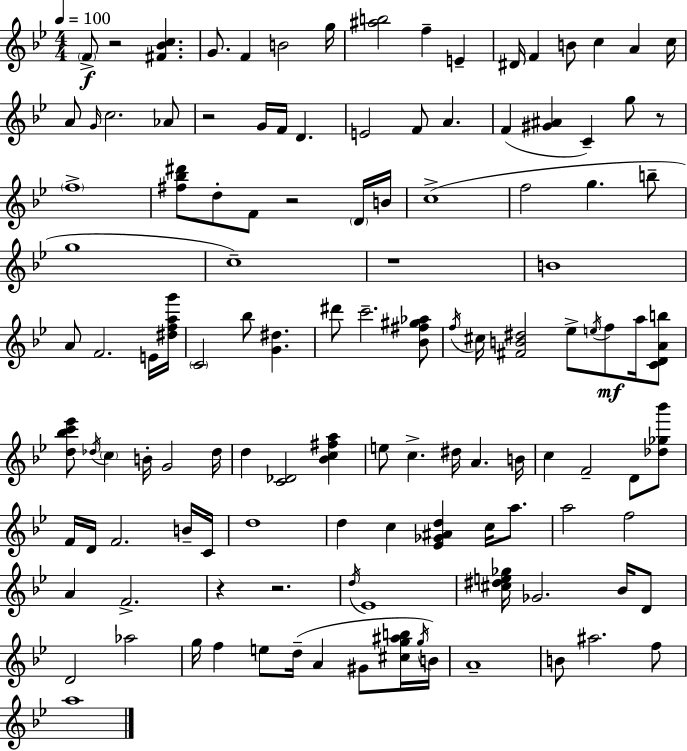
X:1
T:
M:4/4
L:1/8
Q:1/4=100
K:Bb
!f!!accent!F z4 [^FBc]3 | G3/2 F2 =B4 g/2 | [^a=b]4 !tenuto!f2 !tenuto!=E2 | ^D/2 F2 =B c2 A2 c/2 |
A {G/2} c6 _A | z4 G/2 F/2 D3 | =E4 F A3 | (F2 [^G^A]2 !tenuto!C2) =g z |
!accent!f8 | [^fb^d'] .=d =F z4 =D/2 =B/2 | (!accent!c8 | f4 g3 !tenuto!=b |
g8 | !tenuto!c8) | z8 | =B8 |
A F6 =E/2 [^dfag']/2 | C4 b [G^d]3 | ^d' !tenuto!c'6 [B^f^g_a] | {/f/2} ^c/2 [^F=B^d]4 !accent!e {/=e/2} !mf!=f a/2 [=C=DA=b] |
[dbc'e'] {/_d/2} c2 .=B/2 G4 _d/2 | d2 [C_D]4 [Bc^fa]2 | =e !accent!c3 ^d/2 A3 =B/2 | c2 !tenuto!F4 D [_d_gb'] |
F/2 D/2 F6 !tenuto!=B/2 C/2 | d8 | d2 c2 [E_G^Ad]2 c/2 =a3/2 | a4 f4 |
A2 !accent!F6 | z2 z6 | {/d/2} E8 | [^c^d=e_g]/2 _G6 B/2 =D |
D4 _a4 | g/2 f2 =e (!tenuto!d/2 A2 ^G [^c=g^a=b]/2 {/=g/2} =B/2) | !tenuto!A8 | =B ^a6 f |
a8 |]